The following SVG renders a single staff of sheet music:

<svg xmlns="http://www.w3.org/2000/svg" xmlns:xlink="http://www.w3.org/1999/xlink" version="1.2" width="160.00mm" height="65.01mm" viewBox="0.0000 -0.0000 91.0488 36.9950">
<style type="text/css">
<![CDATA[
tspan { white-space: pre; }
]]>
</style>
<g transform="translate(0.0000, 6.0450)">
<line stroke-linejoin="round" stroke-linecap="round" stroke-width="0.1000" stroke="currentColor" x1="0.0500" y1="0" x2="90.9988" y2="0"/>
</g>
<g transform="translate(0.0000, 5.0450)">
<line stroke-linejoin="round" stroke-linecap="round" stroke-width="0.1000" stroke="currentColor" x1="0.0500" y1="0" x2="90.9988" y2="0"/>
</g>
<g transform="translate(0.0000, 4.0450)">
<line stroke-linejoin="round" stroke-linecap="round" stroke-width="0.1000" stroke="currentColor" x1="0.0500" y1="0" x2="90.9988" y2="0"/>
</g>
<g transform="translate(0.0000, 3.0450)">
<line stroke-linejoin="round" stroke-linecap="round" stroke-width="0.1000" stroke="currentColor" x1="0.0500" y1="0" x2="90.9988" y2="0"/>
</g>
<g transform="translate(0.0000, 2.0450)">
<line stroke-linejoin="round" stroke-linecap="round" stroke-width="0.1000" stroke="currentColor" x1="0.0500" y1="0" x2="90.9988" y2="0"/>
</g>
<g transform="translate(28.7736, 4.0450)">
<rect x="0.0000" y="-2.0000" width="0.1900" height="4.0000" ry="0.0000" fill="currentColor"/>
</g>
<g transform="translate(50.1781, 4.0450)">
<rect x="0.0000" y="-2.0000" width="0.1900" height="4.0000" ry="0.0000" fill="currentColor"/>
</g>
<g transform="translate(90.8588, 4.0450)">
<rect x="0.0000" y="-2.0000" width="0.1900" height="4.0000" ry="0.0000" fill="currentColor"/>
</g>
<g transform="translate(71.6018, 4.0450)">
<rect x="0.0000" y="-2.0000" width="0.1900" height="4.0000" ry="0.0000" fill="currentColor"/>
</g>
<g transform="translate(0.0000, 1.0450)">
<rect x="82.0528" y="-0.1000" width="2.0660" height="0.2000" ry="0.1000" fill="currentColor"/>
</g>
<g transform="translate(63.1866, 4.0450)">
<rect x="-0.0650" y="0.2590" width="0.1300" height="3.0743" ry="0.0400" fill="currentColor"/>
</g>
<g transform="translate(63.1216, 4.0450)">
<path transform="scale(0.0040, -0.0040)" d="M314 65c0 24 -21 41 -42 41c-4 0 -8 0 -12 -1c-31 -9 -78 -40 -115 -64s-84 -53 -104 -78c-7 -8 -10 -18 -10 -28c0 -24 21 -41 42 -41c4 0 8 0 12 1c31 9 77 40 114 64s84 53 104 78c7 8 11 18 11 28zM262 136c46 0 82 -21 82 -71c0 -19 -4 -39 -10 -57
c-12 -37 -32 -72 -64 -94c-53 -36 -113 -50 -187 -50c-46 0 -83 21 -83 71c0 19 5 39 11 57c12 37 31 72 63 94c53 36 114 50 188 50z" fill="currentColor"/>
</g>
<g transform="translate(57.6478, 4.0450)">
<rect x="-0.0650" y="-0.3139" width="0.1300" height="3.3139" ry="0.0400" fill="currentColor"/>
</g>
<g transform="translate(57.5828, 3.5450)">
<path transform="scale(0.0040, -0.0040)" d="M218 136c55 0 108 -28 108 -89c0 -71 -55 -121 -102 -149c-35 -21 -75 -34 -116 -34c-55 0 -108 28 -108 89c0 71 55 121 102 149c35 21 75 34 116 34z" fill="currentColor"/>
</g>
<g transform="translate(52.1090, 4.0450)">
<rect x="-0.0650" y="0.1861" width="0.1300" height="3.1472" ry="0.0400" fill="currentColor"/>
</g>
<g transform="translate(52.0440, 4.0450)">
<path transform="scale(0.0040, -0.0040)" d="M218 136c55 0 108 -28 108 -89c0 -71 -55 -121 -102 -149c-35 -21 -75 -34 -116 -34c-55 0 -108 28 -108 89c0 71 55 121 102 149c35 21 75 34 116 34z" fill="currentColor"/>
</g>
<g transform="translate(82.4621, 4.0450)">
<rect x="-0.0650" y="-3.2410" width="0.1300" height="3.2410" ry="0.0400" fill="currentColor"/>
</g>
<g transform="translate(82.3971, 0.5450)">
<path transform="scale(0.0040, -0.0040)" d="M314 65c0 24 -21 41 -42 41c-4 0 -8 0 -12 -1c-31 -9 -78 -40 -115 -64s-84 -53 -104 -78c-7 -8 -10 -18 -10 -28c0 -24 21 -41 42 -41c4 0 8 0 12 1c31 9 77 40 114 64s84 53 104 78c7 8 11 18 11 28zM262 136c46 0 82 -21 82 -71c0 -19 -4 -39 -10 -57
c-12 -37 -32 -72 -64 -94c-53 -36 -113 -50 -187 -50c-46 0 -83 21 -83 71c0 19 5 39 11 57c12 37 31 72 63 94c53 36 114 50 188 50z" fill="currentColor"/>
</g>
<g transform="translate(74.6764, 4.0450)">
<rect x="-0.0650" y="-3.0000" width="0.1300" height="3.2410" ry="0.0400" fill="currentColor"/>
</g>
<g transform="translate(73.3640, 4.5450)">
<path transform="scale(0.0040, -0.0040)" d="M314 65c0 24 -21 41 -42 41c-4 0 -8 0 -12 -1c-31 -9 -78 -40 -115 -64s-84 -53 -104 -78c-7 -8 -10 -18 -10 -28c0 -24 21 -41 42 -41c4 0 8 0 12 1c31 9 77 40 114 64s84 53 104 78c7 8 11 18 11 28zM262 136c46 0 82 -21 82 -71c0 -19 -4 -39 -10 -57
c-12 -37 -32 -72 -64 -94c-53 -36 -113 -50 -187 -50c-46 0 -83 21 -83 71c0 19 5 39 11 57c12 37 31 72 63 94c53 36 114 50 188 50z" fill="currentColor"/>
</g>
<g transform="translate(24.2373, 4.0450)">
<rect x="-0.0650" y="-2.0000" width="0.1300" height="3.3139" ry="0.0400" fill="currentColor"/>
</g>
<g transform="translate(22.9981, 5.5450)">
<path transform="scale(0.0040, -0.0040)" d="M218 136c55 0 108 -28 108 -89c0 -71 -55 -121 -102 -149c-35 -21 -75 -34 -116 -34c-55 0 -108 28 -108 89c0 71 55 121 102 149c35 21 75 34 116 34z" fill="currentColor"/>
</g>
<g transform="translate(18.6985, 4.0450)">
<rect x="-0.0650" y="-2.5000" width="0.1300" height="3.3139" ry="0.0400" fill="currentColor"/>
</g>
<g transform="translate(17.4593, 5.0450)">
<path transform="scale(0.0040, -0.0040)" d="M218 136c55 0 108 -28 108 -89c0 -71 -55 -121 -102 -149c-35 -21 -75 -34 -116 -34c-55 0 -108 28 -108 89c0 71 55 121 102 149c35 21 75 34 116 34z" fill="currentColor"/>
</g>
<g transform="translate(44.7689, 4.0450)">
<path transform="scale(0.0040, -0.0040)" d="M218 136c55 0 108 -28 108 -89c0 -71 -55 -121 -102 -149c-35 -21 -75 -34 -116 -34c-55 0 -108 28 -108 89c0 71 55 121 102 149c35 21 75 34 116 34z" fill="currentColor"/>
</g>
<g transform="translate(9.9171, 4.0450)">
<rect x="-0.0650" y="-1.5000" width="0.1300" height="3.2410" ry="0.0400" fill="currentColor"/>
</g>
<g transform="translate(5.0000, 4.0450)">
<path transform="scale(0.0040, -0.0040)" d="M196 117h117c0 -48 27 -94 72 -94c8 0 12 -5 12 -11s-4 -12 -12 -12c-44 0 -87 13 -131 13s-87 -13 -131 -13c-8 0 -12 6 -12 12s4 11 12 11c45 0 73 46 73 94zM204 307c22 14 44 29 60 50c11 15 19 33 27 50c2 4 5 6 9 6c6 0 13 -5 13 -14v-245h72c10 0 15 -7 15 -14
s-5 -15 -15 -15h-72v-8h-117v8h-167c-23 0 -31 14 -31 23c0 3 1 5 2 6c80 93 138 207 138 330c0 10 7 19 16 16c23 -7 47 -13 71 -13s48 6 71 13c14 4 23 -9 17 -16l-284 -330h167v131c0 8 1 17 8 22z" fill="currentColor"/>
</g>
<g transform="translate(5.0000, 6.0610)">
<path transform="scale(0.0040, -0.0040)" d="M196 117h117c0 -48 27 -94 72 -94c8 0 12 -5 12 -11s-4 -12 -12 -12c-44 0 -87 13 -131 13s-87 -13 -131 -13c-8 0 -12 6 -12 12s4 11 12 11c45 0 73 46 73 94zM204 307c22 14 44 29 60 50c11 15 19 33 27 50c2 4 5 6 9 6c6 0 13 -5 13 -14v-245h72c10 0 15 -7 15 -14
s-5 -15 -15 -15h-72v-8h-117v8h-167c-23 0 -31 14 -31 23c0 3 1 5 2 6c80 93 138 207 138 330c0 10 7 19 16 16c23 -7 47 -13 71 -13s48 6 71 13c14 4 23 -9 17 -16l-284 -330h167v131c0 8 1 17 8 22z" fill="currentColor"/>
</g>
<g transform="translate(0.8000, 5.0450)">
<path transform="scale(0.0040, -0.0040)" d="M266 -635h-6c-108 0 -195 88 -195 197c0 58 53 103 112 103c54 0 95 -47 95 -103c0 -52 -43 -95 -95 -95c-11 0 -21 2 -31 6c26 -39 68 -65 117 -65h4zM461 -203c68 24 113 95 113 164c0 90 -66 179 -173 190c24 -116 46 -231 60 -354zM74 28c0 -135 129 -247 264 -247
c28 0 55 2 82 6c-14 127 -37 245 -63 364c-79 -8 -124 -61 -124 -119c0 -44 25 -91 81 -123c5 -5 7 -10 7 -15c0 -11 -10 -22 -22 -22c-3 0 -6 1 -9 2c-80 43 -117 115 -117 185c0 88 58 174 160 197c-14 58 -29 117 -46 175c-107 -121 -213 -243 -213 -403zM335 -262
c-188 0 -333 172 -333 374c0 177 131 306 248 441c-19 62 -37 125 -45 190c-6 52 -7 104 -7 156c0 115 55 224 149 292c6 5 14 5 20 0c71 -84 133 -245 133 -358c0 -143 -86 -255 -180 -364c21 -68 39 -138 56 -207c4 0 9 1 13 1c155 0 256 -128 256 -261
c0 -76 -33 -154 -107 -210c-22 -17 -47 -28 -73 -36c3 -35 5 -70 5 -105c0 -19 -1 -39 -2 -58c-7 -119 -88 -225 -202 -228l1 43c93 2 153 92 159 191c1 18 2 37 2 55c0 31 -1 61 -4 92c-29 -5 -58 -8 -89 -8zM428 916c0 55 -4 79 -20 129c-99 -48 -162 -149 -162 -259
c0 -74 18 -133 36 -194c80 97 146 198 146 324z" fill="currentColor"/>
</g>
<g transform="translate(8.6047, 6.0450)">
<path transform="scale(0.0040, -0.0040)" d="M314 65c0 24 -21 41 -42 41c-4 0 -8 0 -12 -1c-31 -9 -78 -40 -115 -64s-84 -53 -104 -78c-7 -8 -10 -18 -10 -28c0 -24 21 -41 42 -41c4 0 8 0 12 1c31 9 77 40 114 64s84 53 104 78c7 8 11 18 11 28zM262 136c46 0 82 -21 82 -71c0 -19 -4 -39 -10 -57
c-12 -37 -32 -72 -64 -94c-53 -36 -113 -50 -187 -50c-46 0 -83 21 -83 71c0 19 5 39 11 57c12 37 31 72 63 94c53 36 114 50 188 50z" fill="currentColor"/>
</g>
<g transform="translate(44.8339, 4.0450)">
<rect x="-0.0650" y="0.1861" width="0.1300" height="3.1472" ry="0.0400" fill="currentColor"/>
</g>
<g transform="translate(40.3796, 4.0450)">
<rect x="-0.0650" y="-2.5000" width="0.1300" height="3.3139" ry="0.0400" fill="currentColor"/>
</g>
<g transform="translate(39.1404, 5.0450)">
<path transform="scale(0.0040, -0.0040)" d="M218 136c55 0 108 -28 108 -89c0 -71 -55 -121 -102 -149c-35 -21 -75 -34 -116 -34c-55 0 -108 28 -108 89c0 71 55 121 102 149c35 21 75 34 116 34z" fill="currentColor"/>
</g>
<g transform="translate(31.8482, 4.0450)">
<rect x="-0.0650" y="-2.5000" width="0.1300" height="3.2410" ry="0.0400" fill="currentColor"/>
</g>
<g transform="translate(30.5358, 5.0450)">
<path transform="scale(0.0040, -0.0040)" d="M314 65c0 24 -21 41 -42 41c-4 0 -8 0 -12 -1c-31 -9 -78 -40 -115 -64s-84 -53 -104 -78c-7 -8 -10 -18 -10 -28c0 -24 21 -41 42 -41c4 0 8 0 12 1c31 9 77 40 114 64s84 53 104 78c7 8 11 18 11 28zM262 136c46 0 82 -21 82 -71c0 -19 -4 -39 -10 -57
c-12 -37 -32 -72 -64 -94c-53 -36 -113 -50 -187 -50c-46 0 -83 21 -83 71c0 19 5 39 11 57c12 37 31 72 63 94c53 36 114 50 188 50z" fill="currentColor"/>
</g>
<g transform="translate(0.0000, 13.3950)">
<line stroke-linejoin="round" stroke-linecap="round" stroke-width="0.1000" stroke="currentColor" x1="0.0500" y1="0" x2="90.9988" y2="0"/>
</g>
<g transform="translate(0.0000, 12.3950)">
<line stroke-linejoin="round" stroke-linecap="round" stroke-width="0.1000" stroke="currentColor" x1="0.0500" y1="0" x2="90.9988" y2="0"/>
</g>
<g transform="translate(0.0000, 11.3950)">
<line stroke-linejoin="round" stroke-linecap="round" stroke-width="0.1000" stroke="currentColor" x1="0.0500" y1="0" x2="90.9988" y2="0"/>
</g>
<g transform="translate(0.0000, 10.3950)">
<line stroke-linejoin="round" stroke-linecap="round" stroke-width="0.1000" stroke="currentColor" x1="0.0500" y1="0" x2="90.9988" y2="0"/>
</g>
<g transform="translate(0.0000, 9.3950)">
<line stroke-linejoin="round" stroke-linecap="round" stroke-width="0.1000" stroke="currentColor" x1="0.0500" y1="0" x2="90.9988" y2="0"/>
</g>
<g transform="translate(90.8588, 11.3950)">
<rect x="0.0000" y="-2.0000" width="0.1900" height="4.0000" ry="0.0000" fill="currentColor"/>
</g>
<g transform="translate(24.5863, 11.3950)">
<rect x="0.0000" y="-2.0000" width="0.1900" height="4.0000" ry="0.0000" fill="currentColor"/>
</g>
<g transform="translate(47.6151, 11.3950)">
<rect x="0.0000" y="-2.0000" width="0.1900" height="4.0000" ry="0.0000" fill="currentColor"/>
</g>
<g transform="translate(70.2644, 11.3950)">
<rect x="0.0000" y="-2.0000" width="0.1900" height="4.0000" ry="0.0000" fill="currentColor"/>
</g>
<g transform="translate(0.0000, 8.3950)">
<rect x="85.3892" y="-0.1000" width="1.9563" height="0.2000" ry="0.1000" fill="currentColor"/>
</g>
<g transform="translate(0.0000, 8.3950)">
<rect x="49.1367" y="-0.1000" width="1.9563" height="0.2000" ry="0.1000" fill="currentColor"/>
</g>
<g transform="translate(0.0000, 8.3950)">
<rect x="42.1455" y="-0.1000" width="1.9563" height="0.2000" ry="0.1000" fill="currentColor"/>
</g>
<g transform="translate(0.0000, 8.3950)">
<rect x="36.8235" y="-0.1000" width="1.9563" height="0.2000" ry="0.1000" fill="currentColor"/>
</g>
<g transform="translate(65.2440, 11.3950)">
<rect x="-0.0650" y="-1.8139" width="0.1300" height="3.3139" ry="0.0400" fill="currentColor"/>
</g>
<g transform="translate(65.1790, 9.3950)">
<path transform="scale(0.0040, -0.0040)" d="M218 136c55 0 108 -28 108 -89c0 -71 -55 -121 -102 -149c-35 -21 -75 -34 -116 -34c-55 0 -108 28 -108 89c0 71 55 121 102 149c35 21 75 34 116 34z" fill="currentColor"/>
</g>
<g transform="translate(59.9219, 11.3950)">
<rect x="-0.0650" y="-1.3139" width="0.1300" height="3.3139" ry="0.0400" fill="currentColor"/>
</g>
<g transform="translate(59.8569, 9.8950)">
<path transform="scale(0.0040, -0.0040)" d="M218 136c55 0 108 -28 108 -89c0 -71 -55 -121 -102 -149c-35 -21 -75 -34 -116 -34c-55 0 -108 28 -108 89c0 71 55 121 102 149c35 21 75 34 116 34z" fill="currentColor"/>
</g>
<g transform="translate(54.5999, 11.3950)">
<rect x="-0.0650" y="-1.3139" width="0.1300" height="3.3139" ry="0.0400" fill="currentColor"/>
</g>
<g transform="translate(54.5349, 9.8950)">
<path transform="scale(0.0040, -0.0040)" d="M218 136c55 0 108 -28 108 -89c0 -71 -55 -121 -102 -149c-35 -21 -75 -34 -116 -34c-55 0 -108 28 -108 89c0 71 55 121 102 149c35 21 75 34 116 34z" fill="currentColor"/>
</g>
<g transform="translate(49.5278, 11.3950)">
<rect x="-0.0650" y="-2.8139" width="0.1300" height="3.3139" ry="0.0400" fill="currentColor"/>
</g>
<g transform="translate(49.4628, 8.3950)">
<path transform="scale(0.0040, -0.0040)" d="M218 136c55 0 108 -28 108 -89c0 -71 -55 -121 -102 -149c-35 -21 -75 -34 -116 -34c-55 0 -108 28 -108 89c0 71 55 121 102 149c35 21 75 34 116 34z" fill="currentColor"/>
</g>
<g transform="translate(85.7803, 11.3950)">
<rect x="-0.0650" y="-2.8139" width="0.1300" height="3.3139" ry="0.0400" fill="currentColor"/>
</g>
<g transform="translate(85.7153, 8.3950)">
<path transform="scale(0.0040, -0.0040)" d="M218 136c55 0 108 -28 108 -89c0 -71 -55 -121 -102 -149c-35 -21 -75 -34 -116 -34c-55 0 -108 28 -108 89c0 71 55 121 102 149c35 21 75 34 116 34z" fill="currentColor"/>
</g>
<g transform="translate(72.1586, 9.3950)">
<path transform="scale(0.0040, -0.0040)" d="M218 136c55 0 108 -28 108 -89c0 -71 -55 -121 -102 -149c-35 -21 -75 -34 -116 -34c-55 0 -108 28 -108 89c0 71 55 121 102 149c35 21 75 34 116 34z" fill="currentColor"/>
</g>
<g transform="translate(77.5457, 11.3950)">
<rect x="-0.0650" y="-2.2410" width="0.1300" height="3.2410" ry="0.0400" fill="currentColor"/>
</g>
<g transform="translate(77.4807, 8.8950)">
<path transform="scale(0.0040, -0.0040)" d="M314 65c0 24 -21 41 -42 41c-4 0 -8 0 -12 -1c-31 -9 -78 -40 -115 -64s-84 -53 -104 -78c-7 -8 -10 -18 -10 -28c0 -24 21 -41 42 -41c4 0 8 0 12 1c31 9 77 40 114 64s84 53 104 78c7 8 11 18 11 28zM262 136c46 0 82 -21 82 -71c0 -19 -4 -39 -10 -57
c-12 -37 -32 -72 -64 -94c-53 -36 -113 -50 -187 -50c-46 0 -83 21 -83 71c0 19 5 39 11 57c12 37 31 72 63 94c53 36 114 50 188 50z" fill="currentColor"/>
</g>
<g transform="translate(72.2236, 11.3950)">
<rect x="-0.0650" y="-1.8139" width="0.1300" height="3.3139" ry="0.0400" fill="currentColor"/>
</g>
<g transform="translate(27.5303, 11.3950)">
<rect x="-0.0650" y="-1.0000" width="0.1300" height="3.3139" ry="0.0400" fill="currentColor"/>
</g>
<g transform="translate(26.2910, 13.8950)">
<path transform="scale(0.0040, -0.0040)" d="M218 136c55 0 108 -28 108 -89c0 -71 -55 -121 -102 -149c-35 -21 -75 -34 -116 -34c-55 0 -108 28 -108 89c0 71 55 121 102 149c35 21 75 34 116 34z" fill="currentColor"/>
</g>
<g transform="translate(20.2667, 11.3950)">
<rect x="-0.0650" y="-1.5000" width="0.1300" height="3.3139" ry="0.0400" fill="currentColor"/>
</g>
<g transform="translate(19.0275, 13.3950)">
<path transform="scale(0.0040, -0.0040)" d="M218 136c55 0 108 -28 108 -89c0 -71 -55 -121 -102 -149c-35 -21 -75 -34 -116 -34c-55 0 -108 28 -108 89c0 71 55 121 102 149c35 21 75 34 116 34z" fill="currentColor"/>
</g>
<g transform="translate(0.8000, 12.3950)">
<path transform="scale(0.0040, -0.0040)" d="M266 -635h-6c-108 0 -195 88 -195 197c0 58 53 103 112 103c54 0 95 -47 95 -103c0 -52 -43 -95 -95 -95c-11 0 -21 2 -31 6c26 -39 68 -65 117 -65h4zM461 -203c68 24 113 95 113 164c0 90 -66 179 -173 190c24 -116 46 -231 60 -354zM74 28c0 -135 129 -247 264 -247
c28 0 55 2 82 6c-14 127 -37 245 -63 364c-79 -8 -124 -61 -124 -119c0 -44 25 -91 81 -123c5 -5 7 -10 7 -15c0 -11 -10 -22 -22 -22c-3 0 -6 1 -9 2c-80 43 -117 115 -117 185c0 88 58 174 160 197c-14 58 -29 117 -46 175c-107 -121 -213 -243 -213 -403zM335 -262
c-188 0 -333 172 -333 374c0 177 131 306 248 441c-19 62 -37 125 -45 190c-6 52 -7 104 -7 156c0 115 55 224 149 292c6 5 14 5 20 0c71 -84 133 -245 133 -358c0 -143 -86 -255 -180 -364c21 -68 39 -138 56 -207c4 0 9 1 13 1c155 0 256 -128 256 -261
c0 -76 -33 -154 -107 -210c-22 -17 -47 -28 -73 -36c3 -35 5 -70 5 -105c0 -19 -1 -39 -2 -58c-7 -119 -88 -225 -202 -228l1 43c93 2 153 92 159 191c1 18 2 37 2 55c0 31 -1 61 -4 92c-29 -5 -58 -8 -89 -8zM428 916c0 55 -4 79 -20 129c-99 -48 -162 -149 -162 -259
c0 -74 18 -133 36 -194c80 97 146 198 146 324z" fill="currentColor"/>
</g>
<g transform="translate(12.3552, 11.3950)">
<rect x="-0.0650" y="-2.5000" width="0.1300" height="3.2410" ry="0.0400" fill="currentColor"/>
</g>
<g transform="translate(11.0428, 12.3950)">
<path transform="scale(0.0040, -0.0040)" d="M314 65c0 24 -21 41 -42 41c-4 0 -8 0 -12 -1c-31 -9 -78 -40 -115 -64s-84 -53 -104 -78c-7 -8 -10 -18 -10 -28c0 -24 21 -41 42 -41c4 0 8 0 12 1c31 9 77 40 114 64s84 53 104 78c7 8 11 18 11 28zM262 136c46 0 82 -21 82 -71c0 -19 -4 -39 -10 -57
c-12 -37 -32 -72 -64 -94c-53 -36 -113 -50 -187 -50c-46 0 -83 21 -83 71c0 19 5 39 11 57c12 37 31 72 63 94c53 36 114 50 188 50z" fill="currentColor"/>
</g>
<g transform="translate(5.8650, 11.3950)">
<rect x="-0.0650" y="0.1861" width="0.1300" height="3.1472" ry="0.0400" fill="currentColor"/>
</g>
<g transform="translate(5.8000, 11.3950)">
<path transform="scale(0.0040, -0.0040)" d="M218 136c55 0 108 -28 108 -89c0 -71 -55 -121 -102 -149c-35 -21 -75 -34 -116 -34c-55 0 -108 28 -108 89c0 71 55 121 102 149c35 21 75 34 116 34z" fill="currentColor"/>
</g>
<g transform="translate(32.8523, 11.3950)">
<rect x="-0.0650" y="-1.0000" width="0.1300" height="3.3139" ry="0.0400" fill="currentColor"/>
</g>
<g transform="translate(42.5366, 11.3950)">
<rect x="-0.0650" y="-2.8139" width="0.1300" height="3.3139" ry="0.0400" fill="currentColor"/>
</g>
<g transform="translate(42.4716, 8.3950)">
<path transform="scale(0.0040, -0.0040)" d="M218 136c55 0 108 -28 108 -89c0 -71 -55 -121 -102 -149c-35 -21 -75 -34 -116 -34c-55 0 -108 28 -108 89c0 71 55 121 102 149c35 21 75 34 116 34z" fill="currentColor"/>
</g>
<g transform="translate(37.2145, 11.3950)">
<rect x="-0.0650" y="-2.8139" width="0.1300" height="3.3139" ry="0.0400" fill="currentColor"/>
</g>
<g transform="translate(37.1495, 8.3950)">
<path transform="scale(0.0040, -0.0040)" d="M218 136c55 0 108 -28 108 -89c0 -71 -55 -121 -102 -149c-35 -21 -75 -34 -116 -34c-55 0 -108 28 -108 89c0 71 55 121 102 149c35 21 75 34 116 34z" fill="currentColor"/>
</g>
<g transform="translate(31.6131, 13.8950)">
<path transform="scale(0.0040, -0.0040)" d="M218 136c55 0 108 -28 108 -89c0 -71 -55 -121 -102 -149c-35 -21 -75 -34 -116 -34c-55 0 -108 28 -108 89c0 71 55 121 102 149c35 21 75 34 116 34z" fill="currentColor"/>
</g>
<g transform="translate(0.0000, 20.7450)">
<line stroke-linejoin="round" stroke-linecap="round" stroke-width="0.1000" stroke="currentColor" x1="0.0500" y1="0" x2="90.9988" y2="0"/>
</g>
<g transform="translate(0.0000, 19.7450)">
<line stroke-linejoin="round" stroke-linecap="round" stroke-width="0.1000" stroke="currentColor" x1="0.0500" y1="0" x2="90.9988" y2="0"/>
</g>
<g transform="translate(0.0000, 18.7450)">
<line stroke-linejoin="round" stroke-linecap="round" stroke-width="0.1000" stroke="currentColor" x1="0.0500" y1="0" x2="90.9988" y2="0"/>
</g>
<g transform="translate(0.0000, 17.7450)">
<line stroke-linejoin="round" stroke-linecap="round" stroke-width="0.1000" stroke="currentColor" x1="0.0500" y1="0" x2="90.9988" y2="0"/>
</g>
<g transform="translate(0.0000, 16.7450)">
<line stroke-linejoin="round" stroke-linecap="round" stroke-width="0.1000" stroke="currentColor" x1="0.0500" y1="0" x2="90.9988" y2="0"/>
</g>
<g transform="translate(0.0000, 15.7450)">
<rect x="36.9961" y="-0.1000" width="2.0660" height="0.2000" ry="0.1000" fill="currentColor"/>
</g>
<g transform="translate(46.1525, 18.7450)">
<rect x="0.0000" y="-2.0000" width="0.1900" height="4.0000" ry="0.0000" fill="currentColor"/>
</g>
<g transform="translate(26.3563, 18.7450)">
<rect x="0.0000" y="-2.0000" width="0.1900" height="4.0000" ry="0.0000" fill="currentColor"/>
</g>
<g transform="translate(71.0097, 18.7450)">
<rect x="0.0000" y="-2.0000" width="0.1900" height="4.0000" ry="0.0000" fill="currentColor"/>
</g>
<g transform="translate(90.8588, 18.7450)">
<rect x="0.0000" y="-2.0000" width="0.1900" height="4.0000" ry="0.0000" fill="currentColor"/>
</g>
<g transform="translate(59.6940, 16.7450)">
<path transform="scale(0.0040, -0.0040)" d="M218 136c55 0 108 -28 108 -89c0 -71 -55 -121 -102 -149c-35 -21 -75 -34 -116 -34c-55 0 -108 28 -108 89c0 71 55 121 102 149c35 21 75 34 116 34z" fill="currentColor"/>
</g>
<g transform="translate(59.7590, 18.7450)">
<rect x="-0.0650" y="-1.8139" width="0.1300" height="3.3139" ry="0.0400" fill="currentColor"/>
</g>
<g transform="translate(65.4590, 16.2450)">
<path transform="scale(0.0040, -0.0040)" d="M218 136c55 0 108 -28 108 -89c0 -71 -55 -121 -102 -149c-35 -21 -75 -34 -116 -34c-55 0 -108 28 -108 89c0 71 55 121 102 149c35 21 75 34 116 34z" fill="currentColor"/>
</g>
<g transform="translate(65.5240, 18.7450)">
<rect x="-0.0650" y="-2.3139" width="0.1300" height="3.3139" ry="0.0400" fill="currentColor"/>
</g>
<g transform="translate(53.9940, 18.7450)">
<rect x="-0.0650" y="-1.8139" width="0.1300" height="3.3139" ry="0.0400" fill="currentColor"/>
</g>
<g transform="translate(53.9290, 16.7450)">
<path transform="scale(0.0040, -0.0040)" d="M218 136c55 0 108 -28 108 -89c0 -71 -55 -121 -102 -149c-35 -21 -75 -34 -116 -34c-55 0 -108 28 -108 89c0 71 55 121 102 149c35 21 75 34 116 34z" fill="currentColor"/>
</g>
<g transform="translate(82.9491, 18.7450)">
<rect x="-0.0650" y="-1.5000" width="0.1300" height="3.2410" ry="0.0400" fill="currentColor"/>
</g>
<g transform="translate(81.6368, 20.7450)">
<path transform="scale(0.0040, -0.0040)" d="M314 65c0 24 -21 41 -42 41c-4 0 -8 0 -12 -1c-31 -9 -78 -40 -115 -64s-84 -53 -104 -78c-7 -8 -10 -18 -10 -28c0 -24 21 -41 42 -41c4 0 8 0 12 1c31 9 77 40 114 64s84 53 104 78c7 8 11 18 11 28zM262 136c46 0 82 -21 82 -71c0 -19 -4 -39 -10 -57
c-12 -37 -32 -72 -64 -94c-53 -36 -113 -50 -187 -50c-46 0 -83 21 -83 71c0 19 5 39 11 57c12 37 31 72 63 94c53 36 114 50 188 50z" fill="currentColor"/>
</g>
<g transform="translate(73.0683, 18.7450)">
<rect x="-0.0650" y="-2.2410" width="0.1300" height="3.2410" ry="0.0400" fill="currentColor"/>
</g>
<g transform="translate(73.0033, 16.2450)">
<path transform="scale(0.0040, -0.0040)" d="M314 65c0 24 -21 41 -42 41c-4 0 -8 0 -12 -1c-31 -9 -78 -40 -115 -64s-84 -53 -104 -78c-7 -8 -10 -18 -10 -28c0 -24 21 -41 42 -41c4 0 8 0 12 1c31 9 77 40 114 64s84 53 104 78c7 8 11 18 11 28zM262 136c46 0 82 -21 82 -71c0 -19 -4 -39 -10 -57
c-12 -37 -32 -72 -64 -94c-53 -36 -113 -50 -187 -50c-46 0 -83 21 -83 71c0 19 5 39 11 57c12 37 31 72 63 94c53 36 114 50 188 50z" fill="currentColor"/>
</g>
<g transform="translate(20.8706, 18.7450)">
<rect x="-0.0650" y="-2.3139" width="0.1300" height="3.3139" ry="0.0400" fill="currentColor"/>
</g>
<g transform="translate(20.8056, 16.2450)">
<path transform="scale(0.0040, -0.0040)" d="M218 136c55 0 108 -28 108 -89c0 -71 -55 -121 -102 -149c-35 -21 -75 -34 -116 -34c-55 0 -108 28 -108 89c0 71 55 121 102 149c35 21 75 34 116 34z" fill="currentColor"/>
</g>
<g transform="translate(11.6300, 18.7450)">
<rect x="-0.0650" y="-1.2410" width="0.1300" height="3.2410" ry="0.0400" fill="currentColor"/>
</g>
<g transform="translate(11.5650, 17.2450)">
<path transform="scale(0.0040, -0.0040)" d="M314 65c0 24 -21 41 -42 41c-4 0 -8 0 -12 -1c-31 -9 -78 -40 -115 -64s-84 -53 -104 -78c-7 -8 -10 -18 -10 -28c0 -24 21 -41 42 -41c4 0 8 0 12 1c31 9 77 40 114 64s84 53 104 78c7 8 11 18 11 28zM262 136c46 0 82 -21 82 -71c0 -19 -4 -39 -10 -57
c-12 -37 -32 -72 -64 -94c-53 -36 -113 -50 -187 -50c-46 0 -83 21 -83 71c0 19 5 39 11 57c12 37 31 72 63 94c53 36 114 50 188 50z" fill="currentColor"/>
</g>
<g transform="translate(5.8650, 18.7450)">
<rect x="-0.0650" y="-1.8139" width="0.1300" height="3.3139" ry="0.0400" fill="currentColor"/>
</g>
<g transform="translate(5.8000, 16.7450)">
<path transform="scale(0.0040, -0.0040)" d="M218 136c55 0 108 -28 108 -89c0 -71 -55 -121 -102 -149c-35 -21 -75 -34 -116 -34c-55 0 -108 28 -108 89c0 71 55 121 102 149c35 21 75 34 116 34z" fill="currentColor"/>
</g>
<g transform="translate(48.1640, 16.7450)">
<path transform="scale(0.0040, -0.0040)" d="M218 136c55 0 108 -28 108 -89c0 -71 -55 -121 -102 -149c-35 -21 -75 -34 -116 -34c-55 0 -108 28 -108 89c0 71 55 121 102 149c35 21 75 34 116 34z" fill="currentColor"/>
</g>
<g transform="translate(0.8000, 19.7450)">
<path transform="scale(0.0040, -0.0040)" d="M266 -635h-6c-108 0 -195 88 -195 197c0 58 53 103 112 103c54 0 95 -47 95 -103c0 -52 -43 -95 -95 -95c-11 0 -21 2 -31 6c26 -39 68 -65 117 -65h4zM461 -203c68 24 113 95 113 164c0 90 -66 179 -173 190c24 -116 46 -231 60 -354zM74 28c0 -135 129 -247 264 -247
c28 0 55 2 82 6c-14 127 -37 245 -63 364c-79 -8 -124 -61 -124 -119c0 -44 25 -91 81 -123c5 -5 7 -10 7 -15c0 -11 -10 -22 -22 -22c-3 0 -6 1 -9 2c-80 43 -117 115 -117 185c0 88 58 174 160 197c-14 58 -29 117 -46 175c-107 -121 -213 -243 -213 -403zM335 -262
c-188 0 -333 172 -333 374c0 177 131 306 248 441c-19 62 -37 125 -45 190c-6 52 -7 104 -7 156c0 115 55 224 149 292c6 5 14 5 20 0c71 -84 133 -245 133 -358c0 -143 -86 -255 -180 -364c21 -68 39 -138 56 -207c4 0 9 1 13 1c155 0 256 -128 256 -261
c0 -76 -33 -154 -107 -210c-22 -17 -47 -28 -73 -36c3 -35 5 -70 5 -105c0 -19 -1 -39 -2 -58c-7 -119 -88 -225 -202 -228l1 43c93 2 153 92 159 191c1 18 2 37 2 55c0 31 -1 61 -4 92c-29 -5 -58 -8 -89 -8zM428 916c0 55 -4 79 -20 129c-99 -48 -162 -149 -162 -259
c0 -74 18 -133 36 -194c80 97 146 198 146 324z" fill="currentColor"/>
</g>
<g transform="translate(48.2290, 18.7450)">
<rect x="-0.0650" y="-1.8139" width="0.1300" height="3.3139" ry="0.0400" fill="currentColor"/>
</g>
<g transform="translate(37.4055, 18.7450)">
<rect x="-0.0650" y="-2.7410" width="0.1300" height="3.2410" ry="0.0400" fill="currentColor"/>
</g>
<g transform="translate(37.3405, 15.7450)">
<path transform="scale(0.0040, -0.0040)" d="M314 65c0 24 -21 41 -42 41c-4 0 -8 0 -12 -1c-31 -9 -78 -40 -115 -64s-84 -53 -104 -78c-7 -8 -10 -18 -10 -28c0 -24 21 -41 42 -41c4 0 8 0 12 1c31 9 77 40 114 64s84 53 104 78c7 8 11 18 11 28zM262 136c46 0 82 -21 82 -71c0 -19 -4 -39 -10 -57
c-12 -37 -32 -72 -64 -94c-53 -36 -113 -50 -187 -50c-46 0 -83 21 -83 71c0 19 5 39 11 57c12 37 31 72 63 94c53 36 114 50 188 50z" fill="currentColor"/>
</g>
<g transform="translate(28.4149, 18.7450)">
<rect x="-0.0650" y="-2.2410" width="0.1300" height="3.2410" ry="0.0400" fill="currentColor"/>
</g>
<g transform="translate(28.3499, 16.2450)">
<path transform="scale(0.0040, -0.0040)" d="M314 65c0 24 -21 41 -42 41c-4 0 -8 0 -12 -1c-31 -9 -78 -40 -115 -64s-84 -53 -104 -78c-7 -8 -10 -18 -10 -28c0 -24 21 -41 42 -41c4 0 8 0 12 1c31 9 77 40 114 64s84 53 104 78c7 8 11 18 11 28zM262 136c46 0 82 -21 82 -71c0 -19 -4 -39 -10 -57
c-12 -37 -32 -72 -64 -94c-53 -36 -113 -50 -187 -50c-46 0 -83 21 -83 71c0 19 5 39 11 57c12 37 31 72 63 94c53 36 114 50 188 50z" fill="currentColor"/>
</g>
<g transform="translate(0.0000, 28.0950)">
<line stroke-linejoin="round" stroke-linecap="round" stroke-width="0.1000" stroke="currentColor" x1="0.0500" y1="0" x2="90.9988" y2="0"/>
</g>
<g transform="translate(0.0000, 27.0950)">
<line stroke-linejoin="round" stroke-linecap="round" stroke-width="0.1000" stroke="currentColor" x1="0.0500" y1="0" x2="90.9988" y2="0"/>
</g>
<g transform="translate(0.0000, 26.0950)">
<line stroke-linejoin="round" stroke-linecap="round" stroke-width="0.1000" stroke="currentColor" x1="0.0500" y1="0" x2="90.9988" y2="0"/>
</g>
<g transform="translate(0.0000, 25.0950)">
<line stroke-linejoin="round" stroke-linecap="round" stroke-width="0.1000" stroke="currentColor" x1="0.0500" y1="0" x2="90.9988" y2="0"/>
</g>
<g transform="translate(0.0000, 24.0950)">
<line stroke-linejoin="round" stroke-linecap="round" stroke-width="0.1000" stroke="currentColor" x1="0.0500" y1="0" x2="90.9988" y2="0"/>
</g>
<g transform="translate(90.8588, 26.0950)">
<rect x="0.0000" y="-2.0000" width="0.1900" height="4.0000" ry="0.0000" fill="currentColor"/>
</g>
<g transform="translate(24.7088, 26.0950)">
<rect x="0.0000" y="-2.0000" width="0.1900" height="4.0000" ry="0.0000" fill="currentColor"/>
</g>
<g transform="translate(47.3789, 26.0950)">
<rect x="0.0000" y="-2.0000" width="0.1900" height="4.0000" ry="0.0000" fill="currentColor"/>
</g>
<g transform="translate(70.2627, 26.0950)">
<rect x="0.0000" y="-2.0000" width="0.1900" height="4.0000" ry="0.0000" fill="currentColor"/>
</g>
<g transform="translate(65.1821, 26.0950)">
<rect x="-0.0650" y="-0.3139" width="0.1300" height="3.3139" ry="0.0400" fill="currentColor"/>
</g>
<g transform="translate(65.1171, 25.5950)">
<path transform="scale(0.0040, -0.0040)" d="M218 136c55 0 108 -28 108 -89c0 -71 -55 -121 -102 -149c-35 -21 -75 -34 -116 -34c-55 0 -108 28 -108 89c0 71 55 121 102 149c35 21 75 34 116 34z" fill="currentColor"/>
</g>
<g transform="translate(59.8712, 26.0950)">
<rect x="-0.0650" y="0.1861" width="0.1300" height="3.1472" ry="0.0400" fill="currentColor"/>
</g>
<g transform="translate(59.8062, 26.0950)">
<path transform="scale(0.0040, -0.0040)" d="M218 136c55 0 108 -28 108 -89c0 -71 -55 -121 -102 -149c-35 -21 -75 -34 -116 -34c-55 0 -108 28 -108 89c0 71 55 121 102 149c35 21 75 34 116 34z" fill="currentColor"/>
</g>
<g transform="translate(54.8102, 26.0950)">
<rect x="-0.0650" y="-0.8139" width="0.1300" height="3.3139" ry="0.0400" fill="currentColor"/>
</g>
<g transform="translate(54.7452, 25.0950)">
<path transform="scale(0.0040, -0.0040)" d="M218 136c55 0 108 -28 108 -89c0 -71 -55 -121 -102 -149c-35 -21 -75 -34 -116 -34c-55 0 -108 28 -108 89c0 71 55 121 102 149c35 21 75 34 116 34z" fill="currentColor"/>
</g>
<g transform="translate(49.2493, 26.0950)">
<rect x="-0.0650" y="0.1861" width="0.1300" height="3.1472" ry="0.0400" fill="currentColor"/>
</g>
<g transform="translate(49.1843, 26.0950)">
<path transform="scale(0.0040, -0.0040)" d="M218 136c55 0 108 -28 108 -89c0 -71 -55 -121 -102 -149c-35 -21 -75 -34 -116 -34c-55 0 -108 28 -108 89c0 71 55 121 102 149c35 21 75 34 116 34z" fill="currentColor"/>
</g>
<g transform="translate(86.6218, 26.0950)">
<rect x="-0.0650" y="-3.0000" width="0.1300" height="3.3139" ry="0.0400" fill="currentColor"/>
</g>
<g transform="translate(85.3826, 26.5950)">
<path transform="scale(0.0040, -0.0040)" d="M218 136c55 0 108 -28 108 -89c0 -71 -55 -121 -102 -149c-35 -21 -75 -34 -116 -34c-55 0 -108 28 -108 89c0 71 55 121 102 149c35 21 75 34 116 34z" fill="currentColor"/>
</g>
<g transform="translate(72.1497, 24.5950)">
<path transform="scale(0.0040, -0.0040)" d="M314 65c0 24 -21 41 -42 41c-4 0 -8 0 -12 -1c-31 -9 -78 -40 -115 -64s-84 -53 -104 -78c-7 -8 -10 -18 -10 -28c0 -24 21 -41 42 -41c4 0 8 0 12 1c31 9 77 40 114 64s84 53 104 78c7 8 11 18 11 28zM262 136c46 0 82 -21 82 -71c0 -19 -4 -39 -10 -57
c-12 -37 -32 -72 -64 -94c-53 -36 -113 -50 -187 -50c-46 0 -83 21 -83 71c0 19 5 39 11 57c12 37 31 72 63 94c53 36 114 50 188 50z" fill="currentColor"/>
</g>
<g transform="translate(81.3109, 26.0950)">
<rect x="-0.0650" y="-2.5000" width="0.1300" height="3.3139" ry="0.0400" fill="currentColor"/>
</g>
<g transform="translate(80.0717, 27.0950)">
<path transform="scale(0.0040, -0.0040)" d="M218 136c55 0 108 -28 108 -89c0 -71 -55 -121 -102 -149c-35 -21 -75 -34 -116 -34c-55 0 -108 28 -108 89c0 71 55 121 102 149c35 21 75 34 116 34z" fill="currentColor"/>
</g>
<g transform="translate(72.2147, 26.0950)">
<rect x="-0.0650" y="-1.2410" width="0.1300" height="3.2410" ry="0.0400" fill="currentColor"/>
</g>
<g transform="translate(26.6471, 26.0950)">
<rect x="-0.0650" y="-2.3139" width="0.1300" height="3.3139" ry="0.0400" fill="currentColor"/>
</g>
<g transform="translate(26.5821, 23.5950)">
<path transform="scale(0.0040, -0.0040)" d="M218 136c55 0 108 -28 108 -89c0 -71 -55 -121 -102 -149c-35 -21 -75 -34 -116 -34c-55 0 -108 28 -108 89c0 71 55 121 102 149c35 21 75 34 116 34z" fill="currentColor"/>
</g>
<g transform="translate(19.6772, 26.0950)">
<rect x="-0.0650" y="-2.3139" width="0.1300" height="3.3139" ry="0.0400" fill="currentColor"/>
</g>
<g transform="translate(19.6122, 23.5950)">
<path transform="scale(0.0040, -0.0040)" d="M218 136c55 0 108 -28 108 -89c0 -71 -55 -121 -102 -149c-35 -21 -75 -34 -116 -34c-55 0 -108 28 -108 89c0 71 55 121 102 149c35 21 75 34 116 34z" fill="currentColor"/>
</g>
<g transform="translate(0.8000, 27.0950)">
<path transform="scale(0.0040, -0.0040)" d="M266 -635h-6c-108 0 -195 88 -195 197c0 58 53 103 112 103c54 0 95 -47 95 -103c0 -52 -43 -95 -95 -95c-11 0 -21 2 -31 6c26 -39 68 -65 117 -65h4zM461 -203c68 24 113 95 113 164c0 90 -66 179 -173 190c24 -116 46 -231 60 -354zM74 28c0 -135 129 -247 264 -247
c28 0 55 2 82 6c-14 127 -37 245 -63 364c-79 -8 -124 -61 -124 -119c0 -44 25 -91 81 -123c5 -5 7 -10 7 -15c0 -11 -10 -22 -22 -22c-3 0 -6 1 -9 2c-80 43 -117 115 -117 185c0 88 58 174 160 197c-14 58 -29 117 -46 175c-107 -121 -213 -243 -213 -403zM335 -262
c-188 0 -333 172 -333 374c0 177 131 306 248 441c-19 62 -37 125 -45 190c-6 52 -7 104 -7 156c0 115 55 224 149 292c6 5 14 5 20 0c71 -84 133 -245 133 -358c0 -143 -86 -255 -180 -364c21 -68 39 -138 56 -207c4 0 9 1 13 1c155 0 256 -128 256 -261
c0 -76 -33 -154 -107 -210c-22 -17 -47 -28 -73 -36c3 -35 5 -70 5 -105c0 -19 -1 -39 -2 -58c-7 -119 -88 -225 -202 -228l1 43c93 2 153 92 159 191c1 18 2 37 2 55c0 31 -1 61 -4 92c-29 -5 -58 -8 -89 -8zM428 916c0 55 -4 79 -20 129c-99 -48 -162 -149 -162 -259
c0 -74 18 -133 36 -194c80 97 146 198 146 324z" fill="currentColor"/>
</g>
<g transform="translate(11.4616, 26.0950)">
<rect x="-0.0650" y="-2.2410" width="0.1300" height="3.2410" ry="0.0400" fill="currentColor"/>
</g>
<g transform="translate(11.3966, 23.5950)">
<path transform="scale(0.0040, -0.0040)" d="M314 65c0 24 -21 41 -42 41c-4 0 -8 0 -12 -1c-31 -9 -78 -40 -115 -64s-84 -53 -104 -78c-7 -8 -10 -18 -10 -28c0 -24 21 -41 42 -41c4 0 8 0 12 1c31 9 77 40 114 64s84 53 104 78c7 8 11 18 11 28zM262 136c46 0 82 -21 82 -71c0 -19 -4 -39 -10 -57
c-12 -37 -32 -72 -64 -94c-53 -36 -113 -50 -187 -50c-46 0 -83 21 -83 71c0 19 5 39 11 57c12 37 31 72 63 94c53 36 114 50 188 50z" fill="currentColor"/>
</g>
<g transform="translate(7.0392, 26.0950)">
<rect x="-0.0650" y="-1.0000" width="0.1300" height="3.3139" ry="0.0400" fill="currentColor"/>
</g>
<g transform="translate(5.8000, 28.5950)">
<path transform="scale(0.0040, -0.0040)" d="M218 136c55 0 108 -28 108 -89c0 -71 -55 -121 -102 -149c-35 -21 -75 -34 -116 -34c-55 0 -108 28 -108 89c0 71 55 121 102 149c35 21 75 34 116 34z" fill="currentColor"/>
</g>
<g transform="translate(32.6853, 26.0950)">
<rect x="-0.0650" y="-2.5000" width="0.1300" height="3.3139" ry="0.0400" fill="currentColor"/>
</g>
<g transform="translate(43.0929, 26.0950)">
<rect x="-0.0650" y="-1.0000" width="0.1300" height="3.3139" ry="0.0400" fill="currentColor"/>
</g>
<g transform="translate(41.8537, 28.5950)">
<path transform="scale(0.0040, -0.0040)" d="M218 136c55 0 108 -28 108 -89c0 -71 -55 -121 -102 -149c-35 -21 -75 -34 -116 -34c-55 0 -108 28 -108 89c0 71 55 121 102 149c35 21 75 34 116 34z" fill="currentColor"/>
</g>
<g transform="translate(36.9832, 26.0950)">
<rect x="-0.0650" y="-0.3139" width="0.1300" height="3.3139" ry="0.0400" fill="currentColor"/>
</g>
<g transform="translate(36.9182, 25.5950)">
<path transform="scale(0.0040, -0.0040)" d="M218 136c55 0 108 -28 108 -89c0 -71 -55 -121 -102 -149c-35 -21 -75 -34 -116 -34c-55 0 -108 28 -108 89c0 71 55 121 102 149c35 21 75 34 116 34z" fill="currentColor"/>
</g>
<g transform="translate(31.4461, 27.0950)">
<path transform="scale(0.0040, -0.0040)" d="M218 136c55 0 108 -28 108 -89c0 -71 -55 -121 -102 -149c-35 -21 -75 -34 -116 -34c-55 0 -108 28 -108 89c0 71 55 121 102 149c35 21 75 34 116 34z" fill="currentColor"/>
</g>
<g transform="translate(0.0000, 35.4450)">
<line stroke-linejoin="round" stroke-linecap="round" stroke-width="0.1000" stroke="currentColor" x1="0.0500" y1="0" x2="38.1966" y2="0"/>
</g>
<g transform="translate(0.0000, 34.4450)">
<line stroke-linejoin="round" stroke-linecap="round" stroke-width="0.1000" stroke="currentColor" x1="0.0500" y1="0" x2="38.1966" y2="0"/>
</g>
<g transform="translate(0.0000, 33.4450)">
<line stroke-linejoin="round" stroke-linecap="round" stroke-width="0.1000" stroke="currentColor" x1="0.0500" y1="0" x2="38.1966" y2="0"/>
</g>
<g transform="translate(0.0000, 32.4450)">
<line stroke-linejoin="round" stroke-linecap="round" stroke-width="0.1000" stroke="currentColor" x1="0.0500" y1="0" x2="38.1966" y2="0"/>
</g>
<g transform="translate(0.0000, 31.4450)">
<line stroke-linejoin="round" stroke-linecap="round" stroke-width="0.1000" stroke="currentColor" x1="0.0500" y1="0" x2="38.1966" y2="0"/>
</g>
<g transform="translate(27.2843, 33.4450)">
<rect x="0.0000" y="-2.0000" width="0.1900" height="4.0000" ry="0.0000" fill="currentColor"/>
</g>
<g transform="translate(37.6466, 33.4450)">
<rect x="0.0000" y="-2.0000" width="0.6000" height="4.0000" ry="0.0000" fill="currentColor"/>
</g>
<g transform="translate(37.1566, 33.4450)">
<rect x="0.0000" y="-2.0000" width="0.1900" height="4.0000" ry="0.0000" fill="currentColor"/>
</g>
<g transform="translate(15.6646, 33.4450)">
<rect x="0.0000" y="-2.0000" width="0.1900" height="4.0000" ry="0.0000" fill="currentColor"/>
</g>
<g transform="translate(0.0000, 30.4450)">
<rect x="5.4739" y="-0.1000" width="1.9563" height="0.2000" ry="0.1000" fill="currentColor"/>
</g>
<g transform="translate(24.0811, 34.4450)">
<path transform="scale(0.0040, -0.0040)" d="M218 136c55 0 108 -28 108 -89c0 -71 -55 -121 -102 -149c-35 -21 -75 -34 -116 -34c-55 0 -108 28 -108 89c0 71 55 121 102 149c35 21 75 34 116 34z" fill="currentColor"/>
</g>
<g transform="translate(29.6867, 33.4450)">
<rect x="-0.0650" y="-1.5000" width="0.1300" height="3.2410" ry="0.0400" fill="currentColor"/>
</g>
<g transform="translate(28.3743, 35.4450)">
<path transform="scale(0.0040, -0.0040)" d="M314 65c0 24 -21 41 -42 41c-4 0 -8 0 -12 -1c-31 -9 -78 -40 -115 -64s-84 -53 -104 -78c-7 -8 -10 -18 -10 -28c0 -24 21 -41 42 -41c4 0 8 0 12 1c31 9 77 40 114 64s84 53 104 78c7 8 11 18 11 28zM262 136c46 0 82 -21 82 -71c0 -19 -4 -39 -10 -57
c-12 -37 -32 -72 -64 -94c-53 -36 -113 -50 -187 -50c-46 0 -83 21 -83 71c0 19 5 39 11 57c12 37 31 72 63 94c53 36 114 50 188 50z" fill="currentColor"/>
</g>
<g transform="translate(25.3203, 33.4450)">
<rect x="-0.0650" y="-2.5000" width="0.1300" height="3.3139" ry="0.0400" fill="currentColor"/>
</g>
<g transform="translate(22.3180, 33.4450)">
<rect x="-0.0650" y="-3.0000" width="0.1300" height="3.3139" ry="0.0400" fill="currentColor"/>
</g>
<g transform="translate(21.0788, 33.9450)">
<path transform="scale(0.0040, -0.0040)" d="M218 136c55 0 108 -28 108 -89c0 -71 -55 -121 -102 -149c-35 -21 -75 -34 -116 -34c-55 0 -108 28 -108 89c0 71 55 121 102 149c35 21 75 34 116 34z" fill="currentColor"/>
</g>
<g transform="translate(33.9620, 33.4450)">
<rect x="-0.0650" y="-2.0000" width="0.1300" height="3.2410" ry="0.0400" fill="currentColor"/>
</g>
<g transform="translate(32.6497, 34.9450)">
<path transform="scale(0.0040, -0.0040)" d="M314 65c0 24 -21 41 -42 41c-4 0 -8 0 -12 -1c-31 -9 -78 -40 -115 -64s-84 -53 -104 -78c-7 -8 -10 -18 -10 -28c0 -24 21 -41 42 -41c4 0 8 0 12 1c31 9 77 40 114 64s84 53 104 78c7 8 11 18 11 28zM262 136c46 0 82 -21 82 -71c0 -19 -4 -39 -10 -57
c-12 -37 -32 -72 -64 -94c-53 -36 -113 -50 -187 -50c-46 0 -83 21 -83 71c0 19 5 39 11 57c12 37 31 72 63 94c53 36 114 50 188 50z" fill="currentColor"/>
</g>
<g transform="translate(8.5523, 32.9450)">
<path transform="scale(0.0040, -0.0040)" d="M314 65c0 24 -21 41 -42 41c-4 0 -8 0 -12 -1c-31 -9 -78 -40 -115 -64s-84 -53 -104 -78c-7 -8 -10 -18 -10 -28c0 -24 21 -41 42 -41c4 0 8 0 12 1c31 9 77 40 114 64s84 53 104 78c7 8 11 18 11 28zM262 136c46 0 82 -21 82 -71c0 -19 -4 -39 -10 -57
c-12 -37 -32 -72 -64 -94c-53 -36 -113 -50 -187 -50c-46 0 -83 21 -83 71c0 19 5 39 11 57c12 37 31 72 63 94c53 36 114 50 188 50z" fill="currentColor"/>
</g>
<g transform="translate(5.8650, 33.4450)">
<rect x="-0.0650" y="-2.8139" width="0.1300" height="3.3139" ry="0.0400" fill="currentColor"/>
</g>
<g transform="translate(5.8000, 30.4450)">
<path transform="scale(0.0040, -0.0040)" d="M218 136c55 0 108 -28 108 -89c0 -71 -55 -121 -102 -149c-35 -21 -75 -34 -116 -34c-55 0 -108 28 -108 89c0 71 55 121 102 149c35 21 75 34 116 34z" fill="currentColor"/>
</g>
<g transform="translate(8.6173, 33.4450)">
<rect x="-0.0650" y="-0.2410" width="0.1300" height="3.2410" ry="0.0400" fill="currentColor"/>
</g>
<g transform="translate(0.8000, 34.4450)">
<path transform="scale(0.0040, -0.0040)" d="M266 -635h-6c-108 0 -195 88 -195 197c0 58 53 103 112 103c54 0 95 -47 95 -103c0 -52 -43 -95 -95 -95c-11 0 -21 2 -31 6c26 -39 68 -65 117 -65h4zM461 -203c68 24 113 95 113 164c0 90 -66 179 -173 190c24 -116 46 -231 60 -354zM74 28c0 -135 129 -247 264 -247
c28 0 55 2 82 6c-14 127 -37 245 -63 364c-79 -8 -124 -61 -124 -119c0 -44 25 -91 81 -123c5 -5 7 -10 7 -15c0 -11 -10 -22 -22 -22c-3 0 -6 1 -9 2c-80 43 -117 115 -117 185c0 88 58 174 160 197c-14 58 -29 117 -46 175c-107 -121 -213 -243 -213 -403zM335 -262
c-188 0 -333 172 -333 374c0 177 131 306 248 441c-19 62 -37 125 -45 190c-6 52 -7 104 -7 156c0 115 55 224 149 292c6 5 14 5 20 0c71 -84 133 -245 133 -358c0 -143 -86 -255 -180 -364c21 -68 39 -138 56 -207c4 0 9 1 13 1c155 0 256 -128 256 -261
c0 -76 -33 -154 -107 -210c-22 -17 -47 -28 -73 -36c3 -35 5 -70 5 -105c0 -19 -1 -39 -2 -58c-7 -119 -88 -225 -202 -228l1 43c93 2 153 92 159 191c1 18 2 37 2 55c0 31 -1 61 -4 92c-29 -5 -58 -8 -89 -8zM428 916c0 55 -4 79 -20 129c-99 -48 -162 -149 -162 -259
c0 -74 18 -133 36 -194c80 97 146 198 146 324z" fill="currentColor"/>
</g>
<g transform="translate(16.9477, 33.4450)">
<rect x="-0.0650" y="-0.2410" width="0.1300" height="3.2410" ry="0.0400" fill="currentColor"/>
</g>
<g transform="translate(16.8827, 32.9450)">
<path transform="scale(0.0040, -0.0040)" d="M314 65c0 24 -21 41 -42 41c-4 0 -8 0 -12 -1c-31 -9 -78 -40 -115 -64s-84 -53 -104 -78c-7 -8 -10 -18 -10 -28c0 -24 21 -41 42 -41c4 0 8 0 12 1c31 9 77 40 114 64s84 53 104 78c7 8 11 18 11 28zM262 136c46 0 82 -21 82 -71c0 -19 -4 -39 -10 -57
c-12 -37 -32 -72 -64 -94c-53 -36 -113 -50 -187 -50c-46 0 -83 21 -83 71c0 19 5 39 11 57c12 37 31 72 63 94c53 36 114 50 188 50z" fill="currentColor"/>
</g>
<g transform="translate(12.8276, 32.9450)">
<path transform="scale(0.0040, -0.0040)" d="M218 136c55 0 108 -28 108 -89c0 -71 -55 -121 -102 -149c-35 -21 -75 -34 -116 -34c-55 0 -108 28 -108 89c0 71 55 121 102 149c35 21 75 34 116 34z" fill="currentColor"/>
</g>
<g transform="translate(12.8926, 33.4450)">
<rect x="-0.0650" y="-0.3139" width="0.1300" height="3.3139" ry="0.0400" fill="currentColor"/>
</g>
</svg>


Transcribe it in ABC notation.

X:1
T:
M:4/4
L:1/8
K:C
E4 G2 F2 | G4 G2 B2 | B2 c2 B4 | A4 b4 |
B2 G4 E2 | D2 D2 a2 a2 | a2 e2 e2 f2 | f2 g4 a2 |
f2 e4 g2 | g4 a4 | f2 f2 f2 g2 | g4 E4 |
D2 g4 g2 | g2 G2 c2 D2 | B2 d2 B2 c2 | e4 G2 A2 |
a2 c4 c2 | c4 A2 G2 | E4 F4 |]